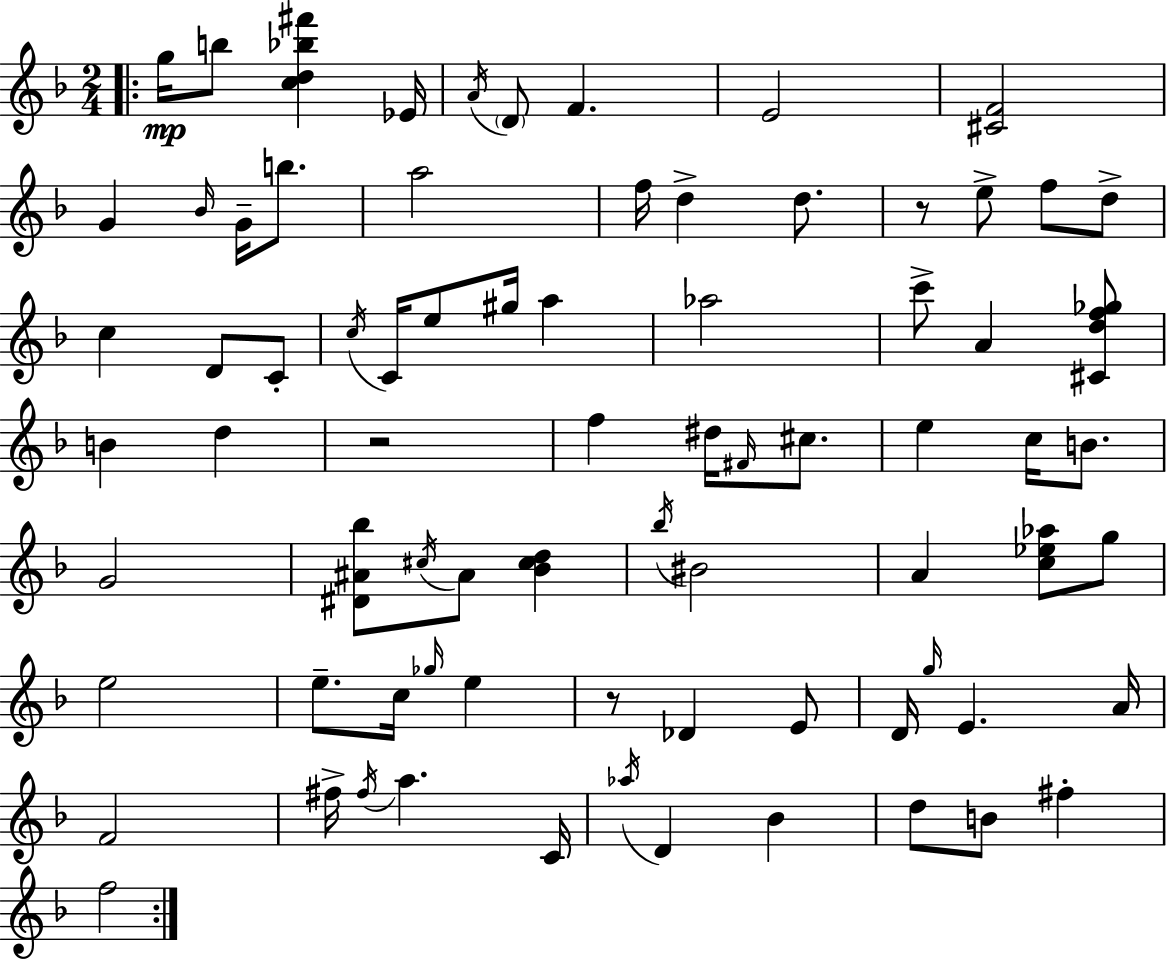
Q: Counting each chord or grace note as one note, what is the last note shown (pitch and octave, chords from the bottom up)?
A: F5